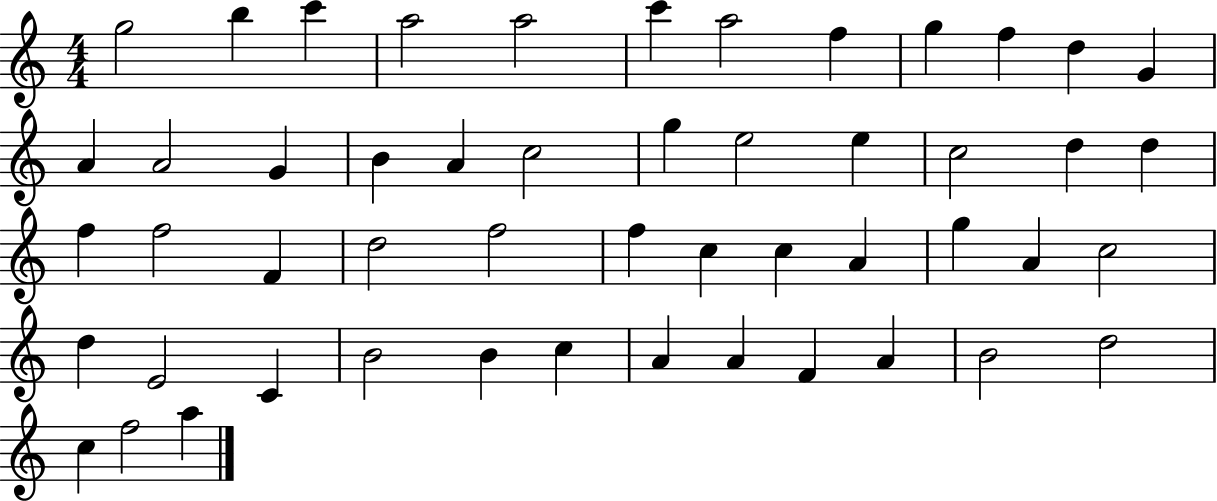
{
  \clef treble
  \numericTimeSignature
  \time 4/4
  \key c \major
  g''2 b''4 c'''4 | a''2 a''2 | c'''4 a''2 f''4 | g''4 f''4 d''4 g'4 | \break a'4 a'2 g'4 | b'4 a'4 c''2 | g''4 e''2 e''4 | c''2 d''4 d''4 | \break f''4 f''2 f'4 | d''2 f''2 | f''4 c''4 c''4 a'4 | g''4 a'4 c''2 | \break d''4 e'2 c'4 | b'2 b'4 c''4 | a'4 a'4 f'4 a'4 | b'2 d''2 | \break c''4 f''2 a''4 | \bar "|."
}